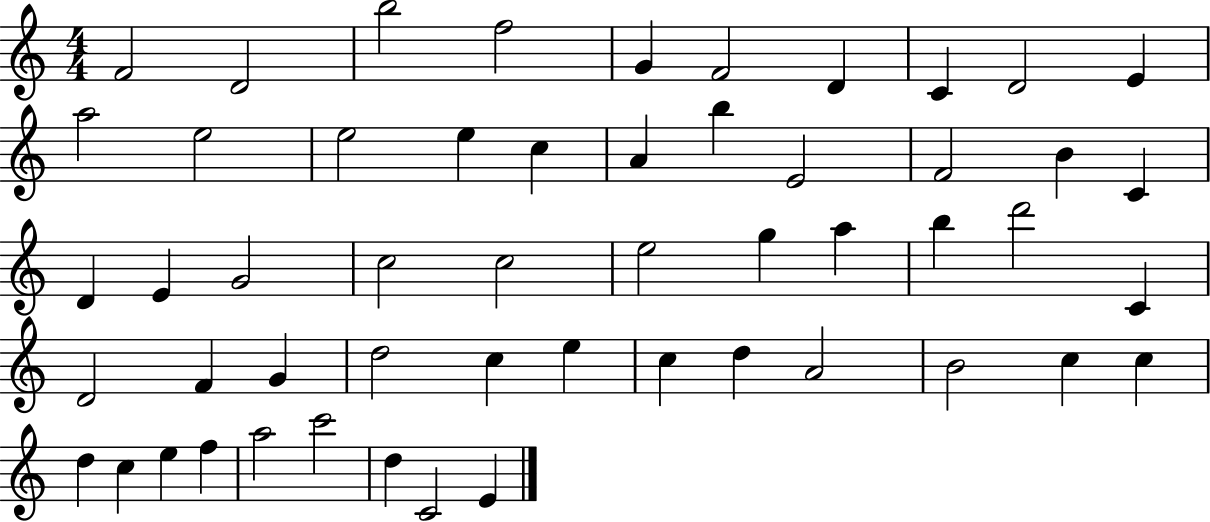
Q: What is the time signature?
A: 4/4